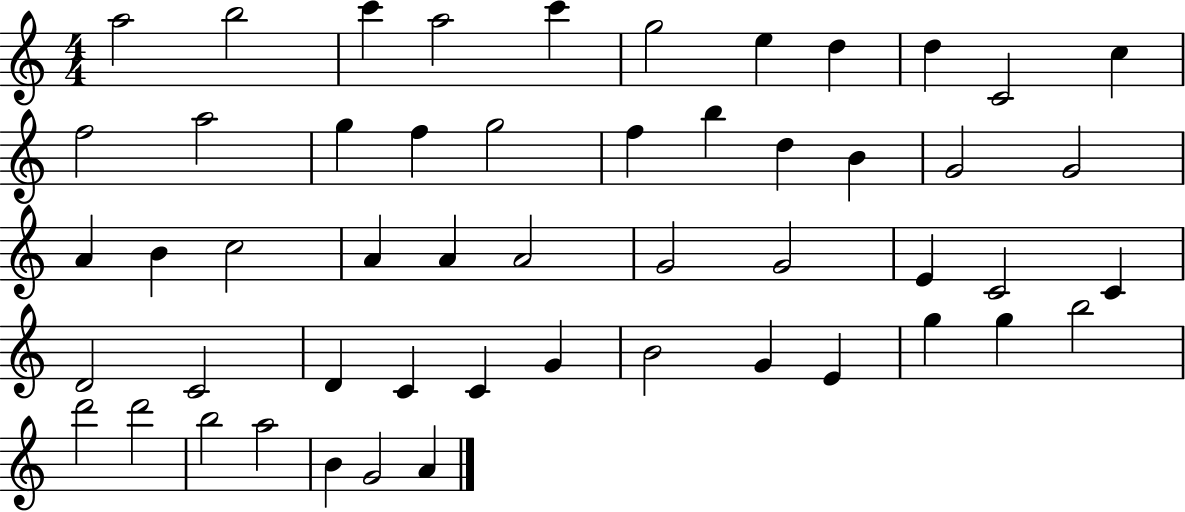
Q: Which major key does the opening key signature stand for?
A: C major